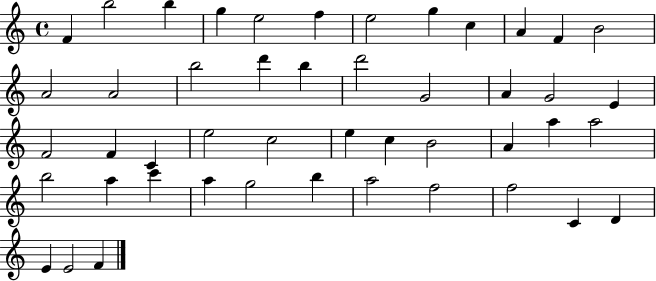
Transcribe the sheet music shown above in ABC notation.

X:1
T:
M:C
L:1/8
K:C
F2 b4 b2 | g2 e4 f2 | e4 g2 c2 | A2 F2 B4 |
A4 A4 | b4 d'2 b2 | d'4 G4 | A2 G4 E2 |
F4 F2 C2 | e4 c4 | e2 c2 B4 | A2 a2 a4 |
b4 a2 c'2 | a2 g4 b2 | a4 f4 | f4 C2 D2 |
E2 E4 F2 |]